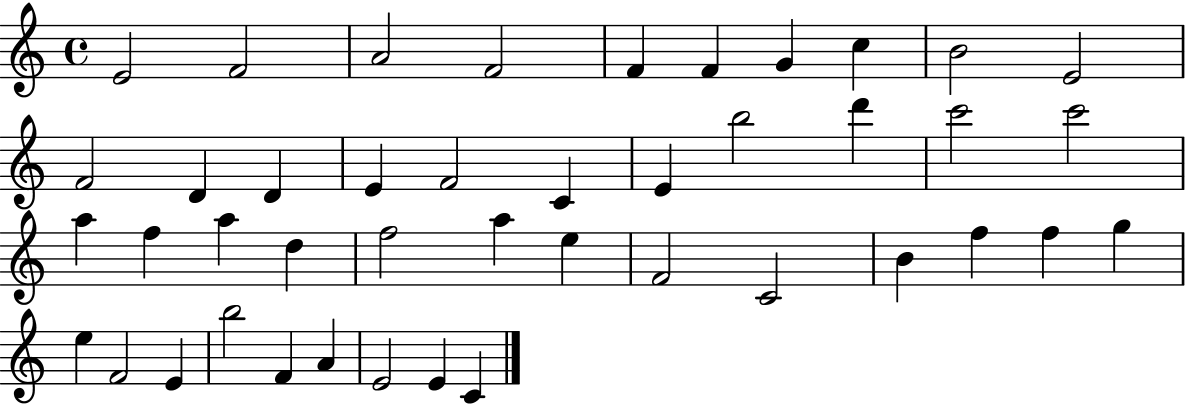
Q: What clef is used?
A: treble